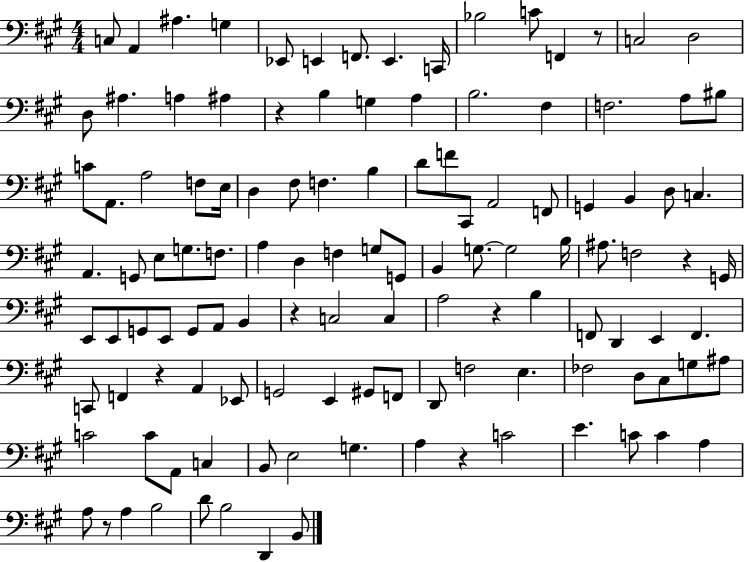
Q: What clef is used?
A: bass